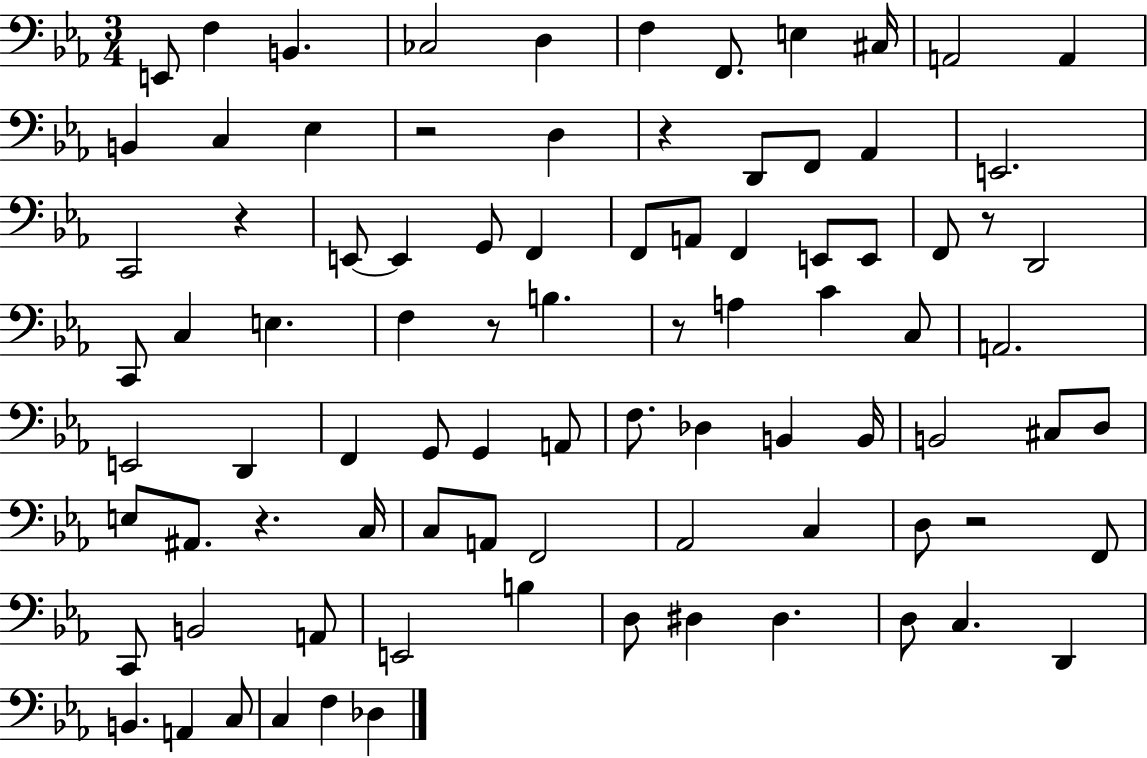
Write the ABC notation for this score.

X:1
T:
M:3/4
L:1/8
K:Eb clef=bass
=E,, F,2 =B,,3 | _C,4 D,2 | F,2 F,,3/2 =E,2 ^C,/2 | =A,,4 =A,,2 |
=B,,2 C,2 E,2 | z4 D,2 | z2 D,, F,, A,,2 | =E,,6 |
C,,4 z2 | =E,,- =E,,2 G,, F,,2 | F,, =A,, F,,2 =E,, =E,, | F,, z D,,4 |
C,, C,2 =E,3 | F,2 z =B,3 | z =A,2 C2 C, | =A,,6 |
=E,,4 D,,2 | F,,2 G,, G,,2 =A,, | F,3/2 _D,2 =B,,2 =B,,/2 | =B,,4 ^C, D, |
=E, ^A,,3/2 z3 C,/2 | C, =A,, F,,4 | A,,4 C,2 | D, z4 F,, |
C,, =B,,4 =A,, | =E,,4 =B,2 | D, ^D,2 ^D,3 | D, C,3 D,,2 |
=B,,3 =A,,2 C, | C,2 F,2 _D,2 |]